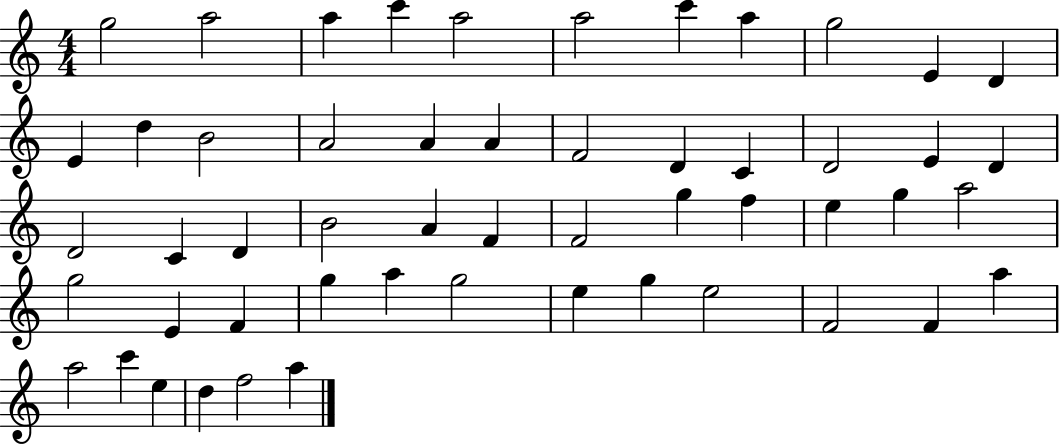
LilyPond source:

{
  \clef treble
  \numericTimeSignature
  \time 4/4
  \key c \major
  g''2 a''2 | a''4 c'''4 a''2 | a''2 c'''4 a''4 | g''2 e'4 d'4 | \break e'4 d''4 b'2 | a'2 a'4 a'4 | f'2 d'4 c'4 | d'2 e'4 d'4 | \break d'2 c'4 d'4 | b'2 a'4 f'4 | f'2 g''4 f''4 | e''4 g''4 a''2 | \break g''2 e'4 f'4 | g''4 a''4 g''2 | e''4 g''4 e''2 | f'2 f'4 a''4 | \break a''2 c'''4 e''4 | d''4 f''2 a''4 | \bar "|."
}